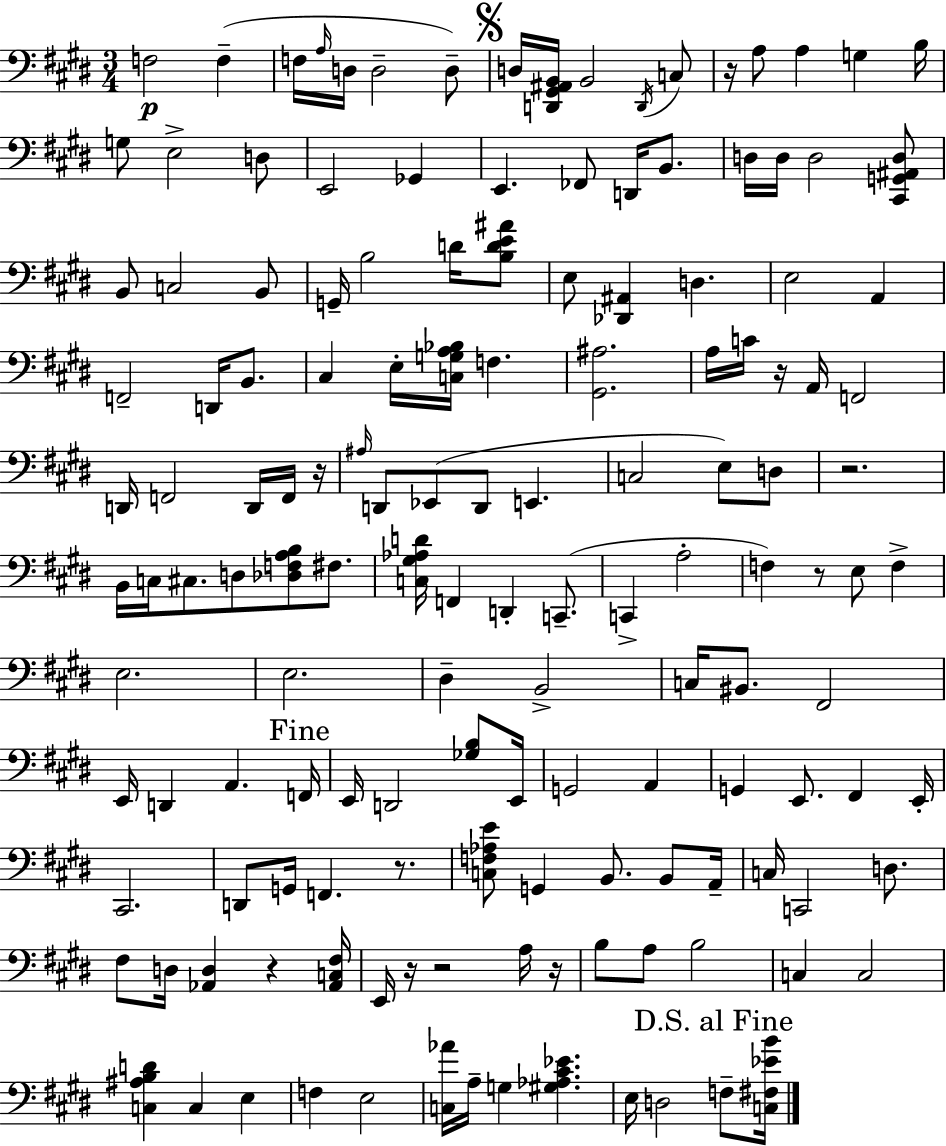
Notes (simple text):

F3/h F3/q F3/s {A3/s} D3/s D3/h D3/e D3/s [D2,G#2,A#2,B2]/s B2/h {D2/s} C3/e R/s A3/e A3/q G3/q B3/s G3/e E3/h D3/e E2/h Gb2/q E2/q. Fb2/e D2/s B2/e. D3/s D3/s D3/h [C#2,G2,A#2,D3]/e B2/e C3/h B2/e G2/s B3/h D4/s [B3,D4,E4,A#4]/e E3/e [Db2,A#2]/q D3/q. E3/h A2/q F2/h D2/s B2/e. C#3/q E3/s [C3,G3,A3,Bb3]/s F3/q. [G#2,A#3]/h. A3/s C4/s R/s A2/s F2/h D2/s F2/h D2/s F2/s R/s {A#3/s} D2/e Eb2/e D2/e E2/q. C3/h E3/e D3/e R/h. B2/s C3/s C#3/e. D3/e [Db3,F3,A3,B3]/e F#3/e. [C3,G#3,Ab3,D4]/s F2/q D2/q C2/e. C2/q A3/h F3/q R/e E3/e F3/q E3/h. E3/h. D#3/q B2/h C3/s B#2/e. F#2/h E2/s D2/q A2/q. F2/s E2/s D2/h [Gb3,B3]/e E2/s G2/h A2/q G2/q E2/e. F#2/q E2/s C#2/h. D2/e G2/s F2/q. R/e. [C3,F3,Ab3,E4]/e G2/q B2/e. B2/e A2/s C3/s C2/h D3/e. F#3/e D3/s [Ab2,D3]/q R/q [Ab2,C3,F#3]/s E2/s R/s R/h A3/s R/s B3/e A3/e B3/h C3/q C3/h [C3,A#3,B3,D4]/q C3/q E3/q F3/q E3/h [C3,Ab4]/s A3/s G3/q [G#3,Ab3,C#4,Eb4]/q. E3/s D3/h F3/e [C3,F#3,Eb4,B4]/s